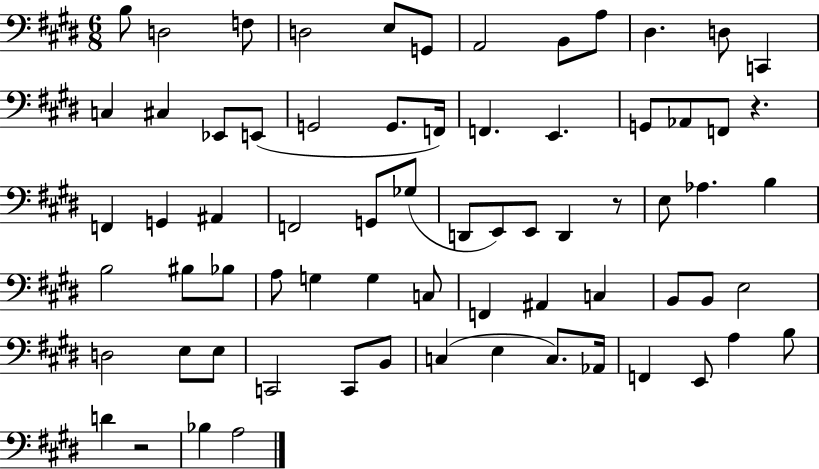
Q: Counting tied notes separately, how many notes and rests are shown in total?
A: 70